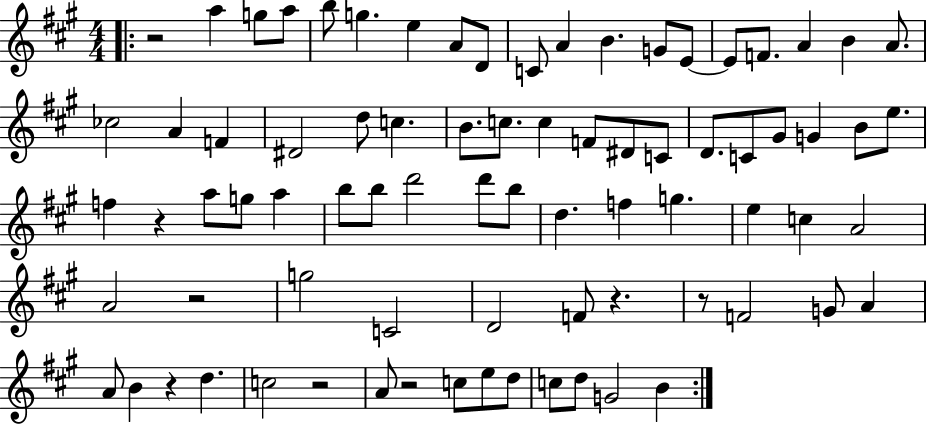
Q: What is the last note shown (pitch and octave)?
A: B4